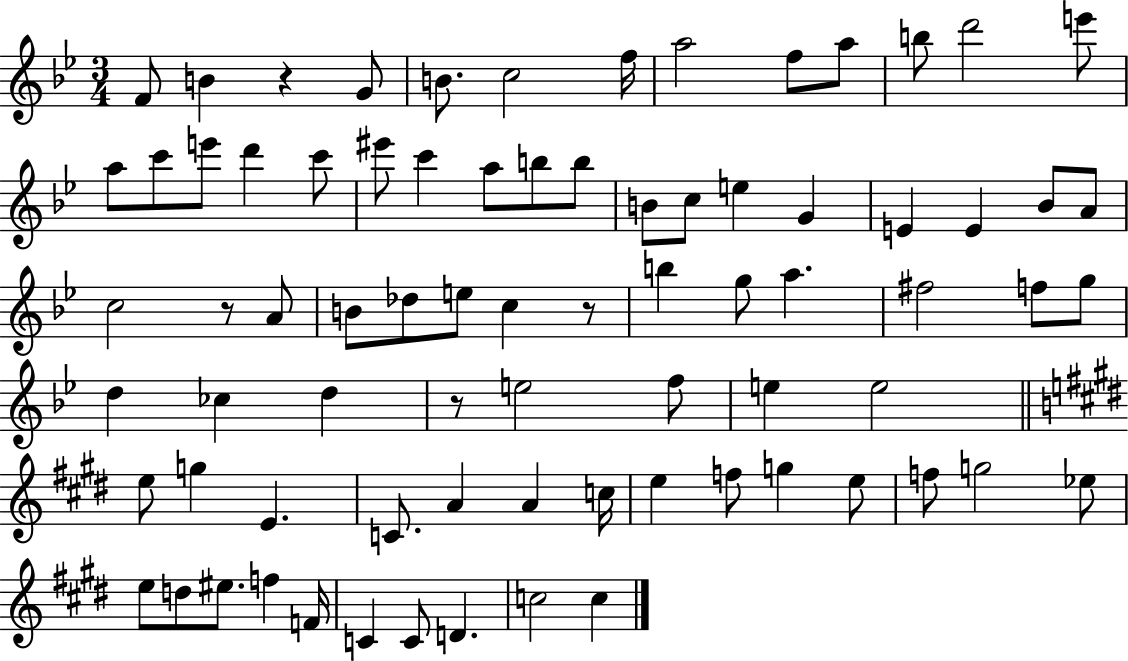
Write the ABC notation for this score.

X:1
T:
M:3/4
L:1/8
K:Bb
F =B2 z2 G | =B3/2 c4 f/2 | a4 f a | =b d'4 =e' |
a c' =e' d'2 c' | ^e' c'2 a =b =b | =B c =e2 G2 | =E2 =E2 B A |
c4 z A | =B _d =e c2 z | =b2 g a3 | ^f4 =f g |
d2 _c2 d2 | z =e4 f | =e2 =e4 ||
K:E
e =g2 E3 | =C3/2 A2 A2 =c/2 | e2 =f =g2 e | =f =g4 _e |
e =d ^e3/2 =f2 =F/2 | =C2 =C =D3 | =c4 =c2 |]